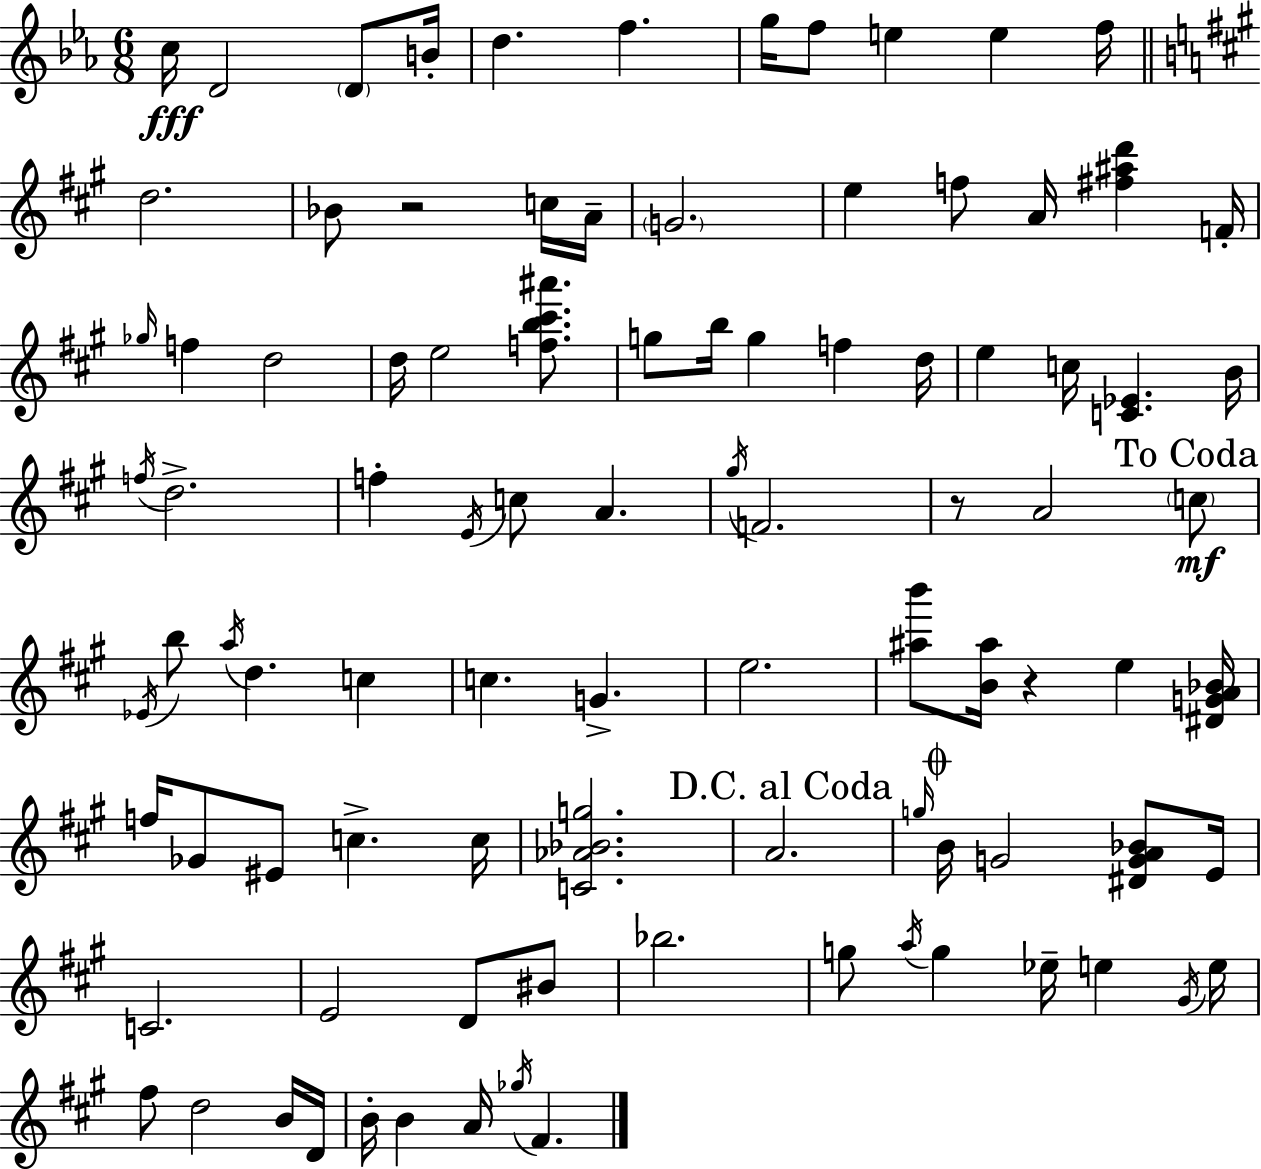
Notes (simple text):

C5/s D4/h D4/e B4/s D5/q. F5/q. G5/s F5/e E5/q E5/q F5/s D5/h. Bb4/e R/h C5/s A4/s G4/h. E5/q F5/e A4/s [F#5,A#5,D6]/q F4/s {Gb5/s} F5/q D5/h D5/s E5/h [F5,B5,C#6,A#6]/e. G5/e B5/s G5/q F5/q D5/s E5/q C5/s [C4,Eb4]/q. B4/s {F5/s} D5/h. F5/q {E4/s} C5/e A4/q. {G#5/s} F4/h. R/e A4/h C5/e {Eb4/s} B5/e {A5/s} D5/q. C5/q C5/q. G4/q. E5/h. [A#5,B6]/e [B4,A#5]/s R/q E5/q [D#4,G4,A4,Bb4]/s F5/s Gb4/e E#4/e C5/q. C5/s [C4,Ab4,Bb4,G5]/h. A4/h. {G5/s} B4/s G4/h [D#4,G4,A4,Bb4]/e E4/s C4/h. E4/h D4/e B#4/e Bb5/h. G5/e {A5/s} G5/q Eb5/s E5/q {G#4/s} E5/s F#5/e D5/h B4/s D4/s B4/s B4/q A4/s {Gb5/s} F#4/q.